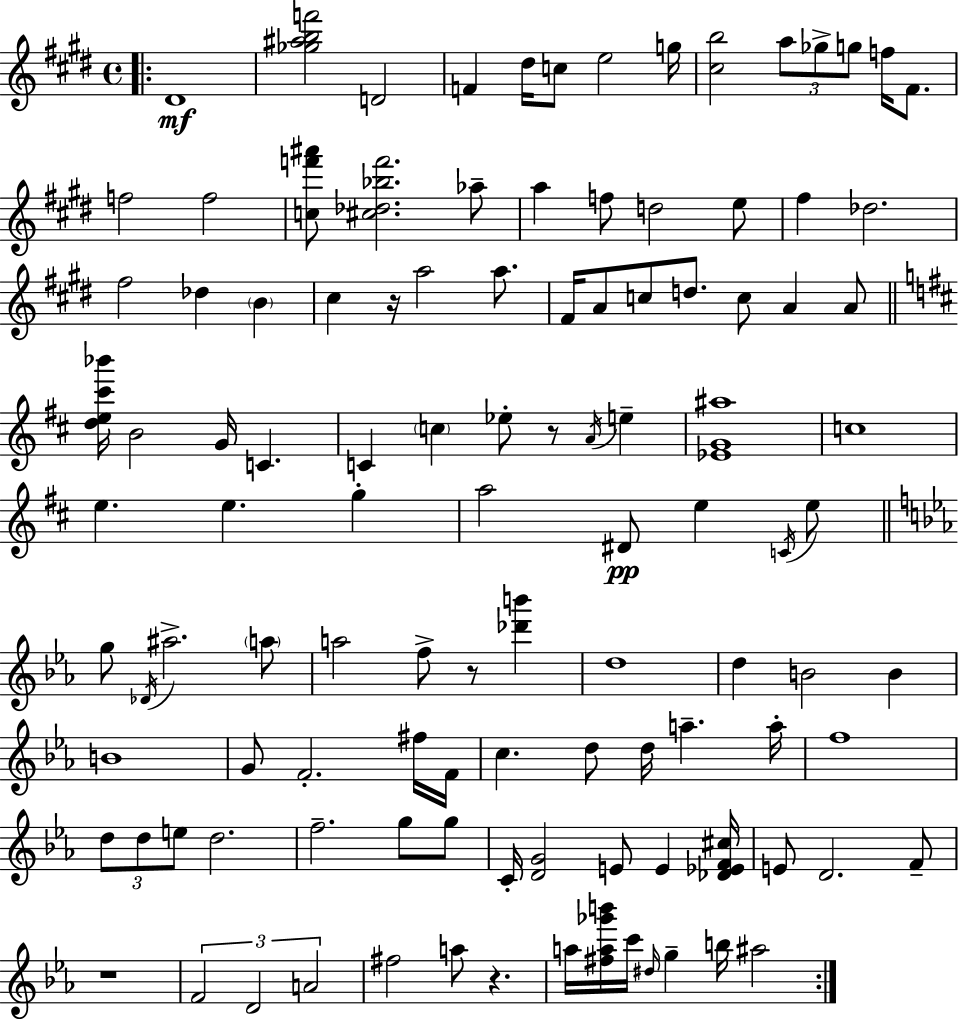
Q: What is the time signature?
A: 4/4